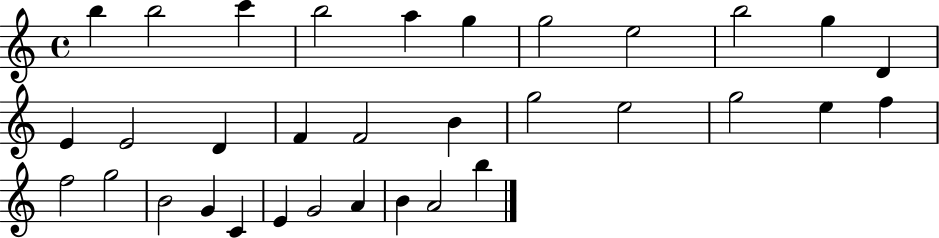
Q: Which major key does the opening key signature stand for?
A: C major